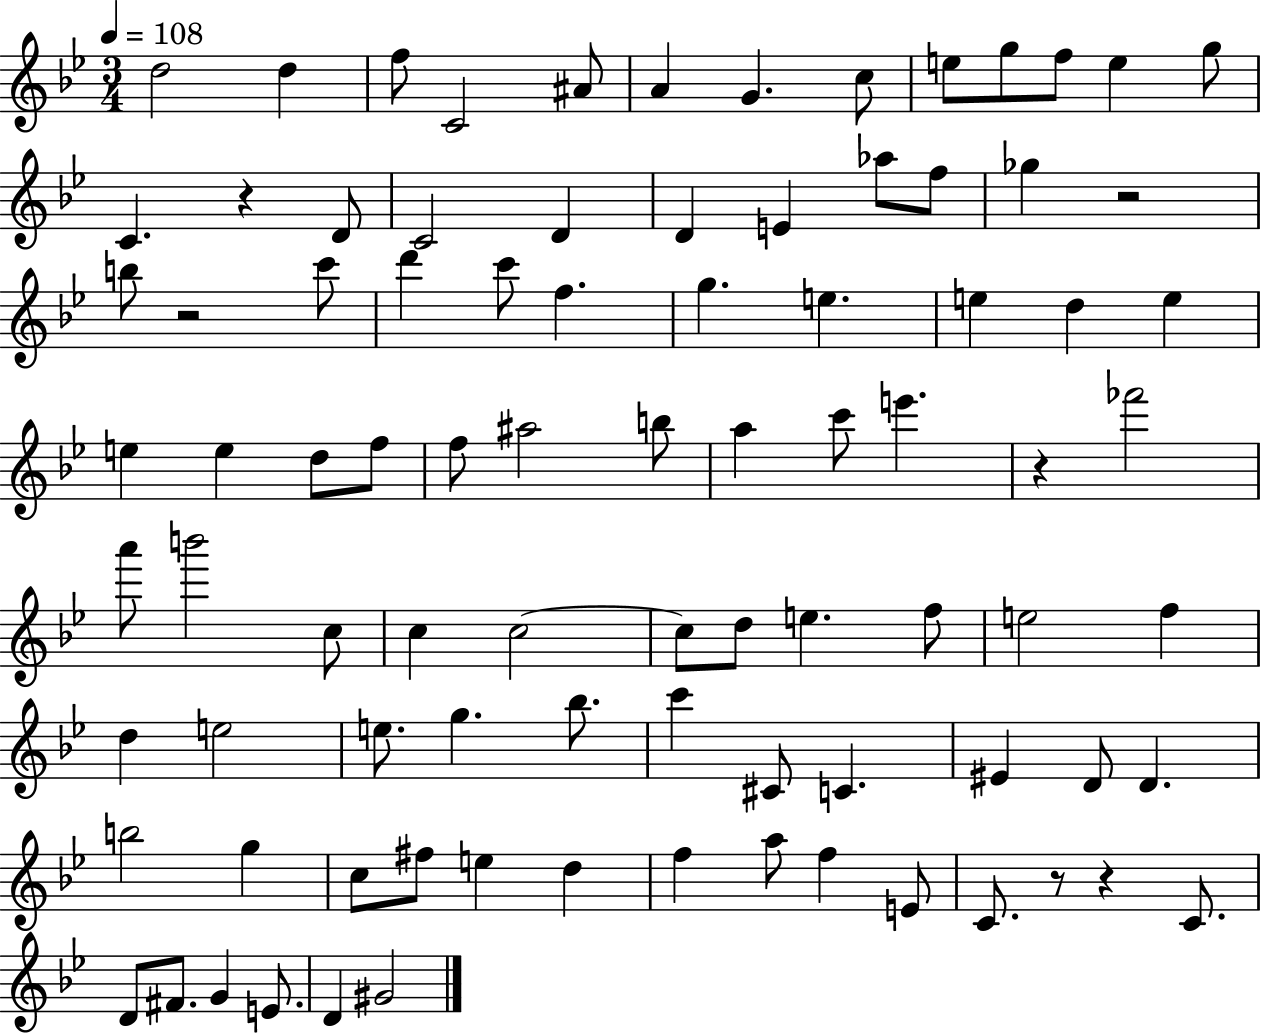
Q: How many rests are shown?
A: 6